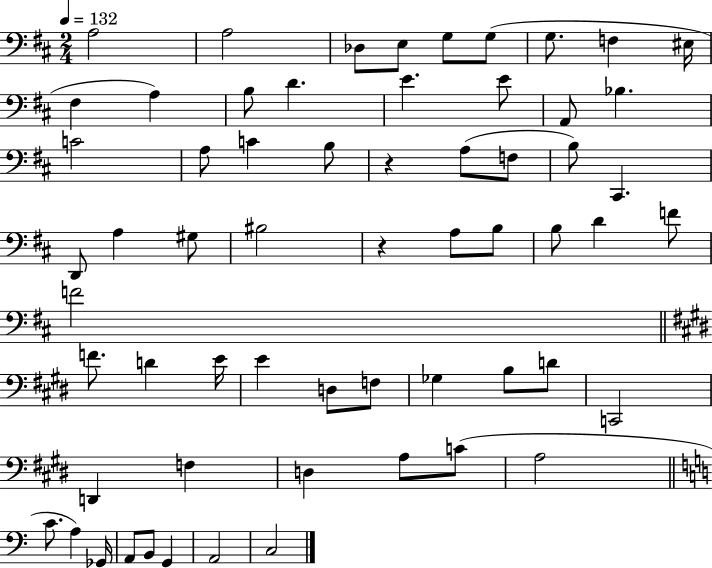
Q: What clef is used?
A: bass